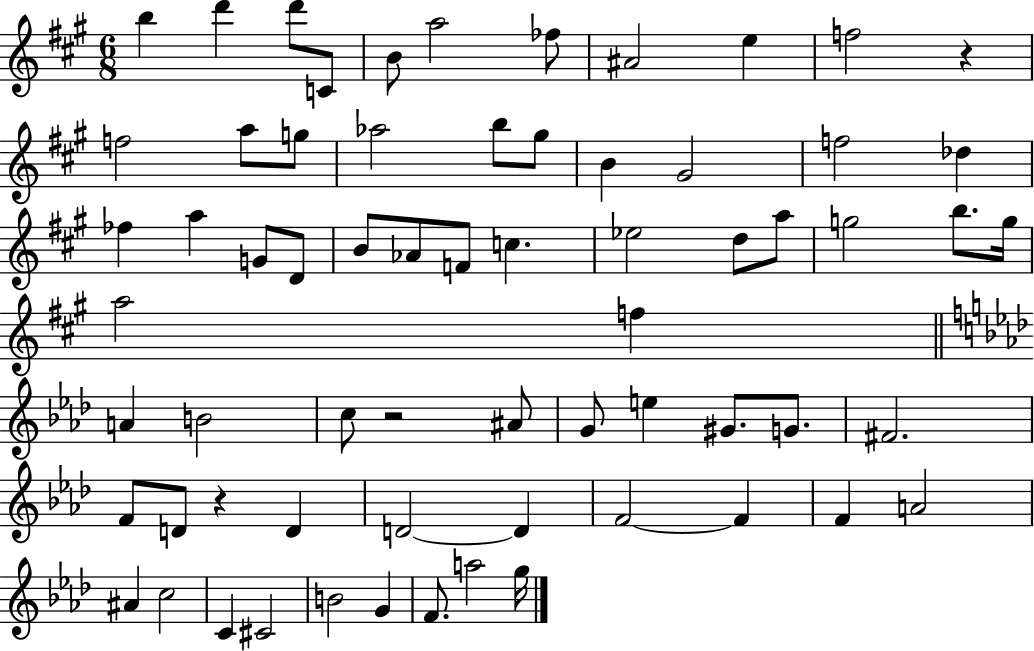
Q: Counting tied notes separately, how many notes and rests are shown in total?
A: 66